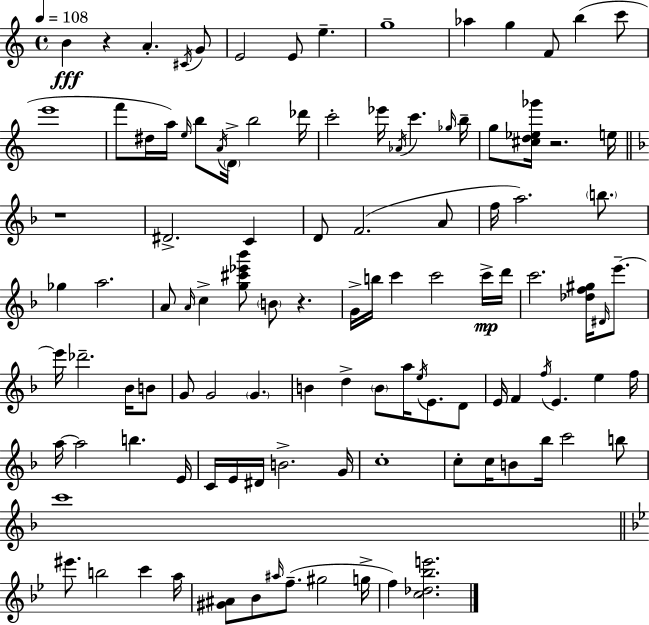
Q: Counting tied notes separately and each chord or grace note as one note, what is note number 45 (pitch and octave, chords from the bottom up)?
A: C5